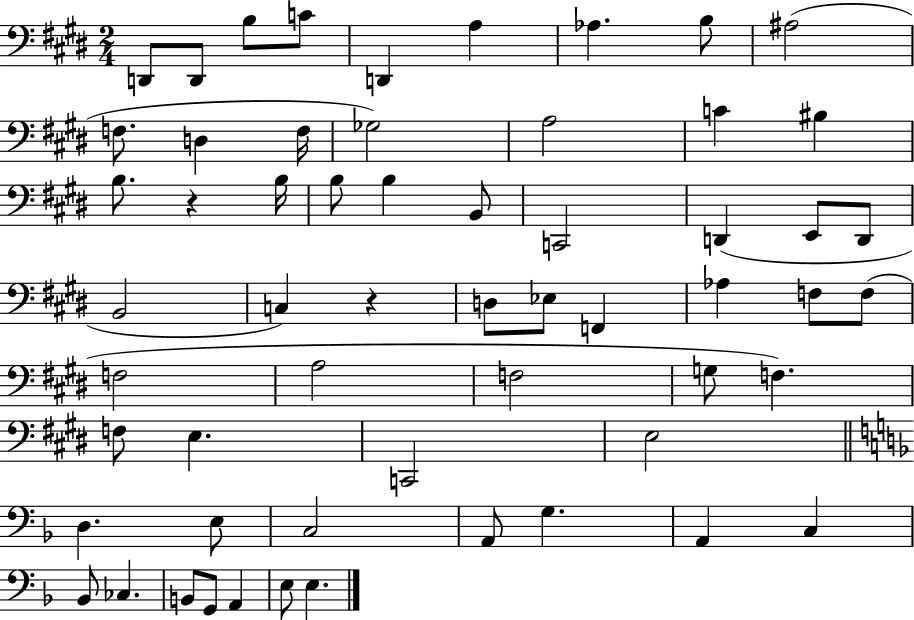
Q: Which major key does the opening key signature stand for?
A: E major